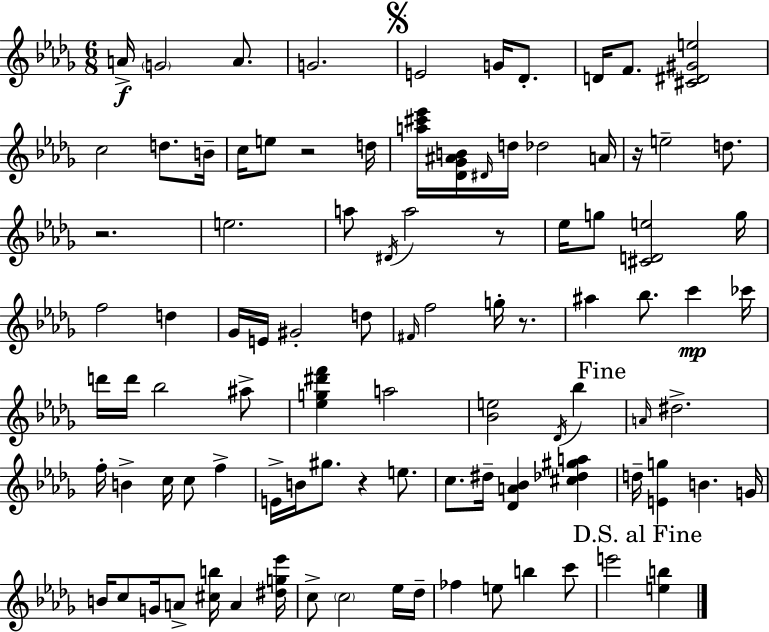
X:1
T:
M:6/8
L:1/8
K:Bbm
!f!!accent!=A/2 =G4 =A3/2 | =G6 !segno!| =E4 =G/2 .D3/2 | =D/2 F3/2 [^C^D^G=e]4 |
c4 =d3/2 !tenuto!=B/2 | c/2 =e z4 =d/2 | [=a^c'e']/2 [DG^A=B]/2 {^D/2} =d/2 _d4 =A/2 | z/2 !tenuto!=e4 =d3/2 |
z6 | =e6 | =a {/^D/2} =a4 z | e/2 =g [^C=D=e]4 =g/2 |
f4 =d2 | G/2 =E/2 .^G4 =d | {^F/2} =f4 .=g/2 z3/2 | ^a2 b3/2 !mp!c'2 _c'/2 |
=d'/2 =d'/2 b4 !accent!^a | [e=g^d'f']2 =a4 | [B=e]4 {/D/2} b2 "^Fine"| {=A/2} !accent!^d6 |
.f/2 !accent!=B2 c/2 c !accent!f2 | !accent!=E/2 =B/2 ^g3/2 z2 =e3/2 | c3/2 !tenuto!^d/2 [_D=AB]2 [^c_d^g=a]2 | !tenuto!=d/2 [=E=g]2 =B3 =G/2 |
=B/2 c =G/2 !accent!=A [^c=b]/2 =A2 [^d=ge']/2 | !accent!c c4 e/2 !tenuto!d/2 | _f2 =e =b2 c' | =e'4 [=e=b]2 "^D.S. al Fine"|]